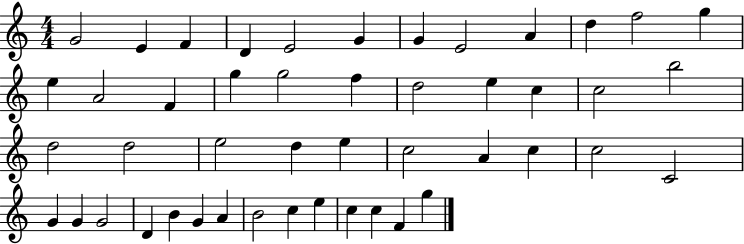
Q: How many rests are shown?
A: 0